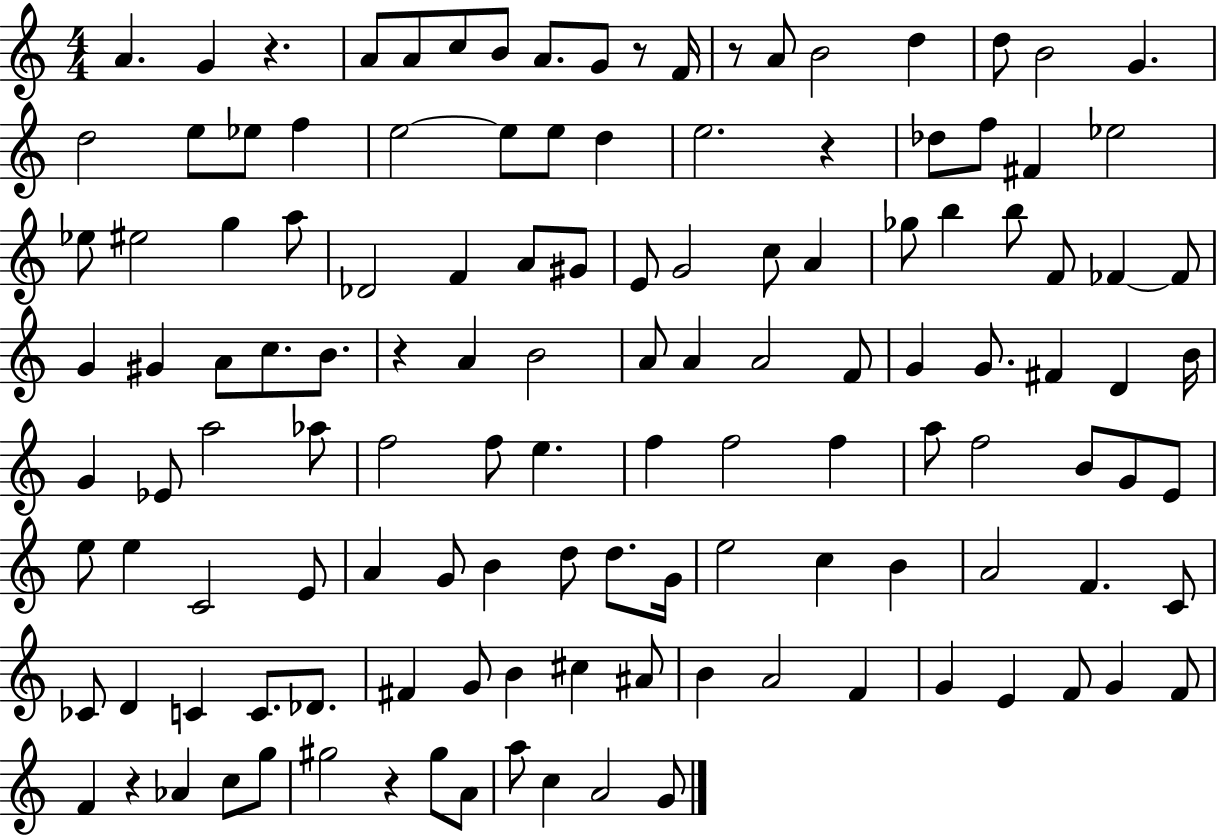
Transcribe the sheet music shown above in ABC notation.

X:1
T:
M:4/4
L:1/8
K:C
A3 G2 z3 | A A c B A3/2 G z F/2 | z A B4 d2 | d B4 G3 |
d4 e _e f2 | e4- e e d2 | e6 z2 | _d f ^F2 _e4 |
_e ^e4 g2 a | _D4 F2 A ^G | E G4 c A2 | _g b2 b F _F2- _F |
G2 ^G2 A c3/2 B3/2 | z2 A2 B4 | A A2 A4 F | G2 G3/2 ^F2 D2 B/2 |
G2 _E a4 _a | f4 f e3 | f2 f4 f2 | a f4 B G E |
e e2 C4 E | A2 G B2 d d3/2 G/2 | e4 c2 B2 | A4 F3 C |
_C D2 =C2 =C3/2 _D3/2 | ^F2 G B2 ^c2 ^A | B2 A4 F2 | G2 E2 F G2 F |
F2 z2 _A2 c g | ^g4 z2 ^g A | a c2 A4 G |]